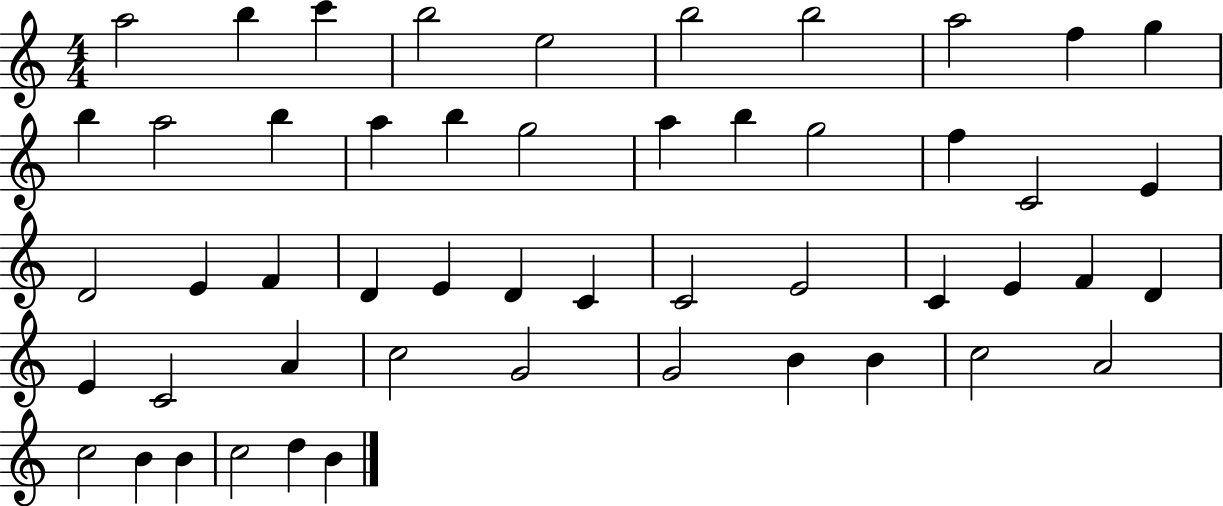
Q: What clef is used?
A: treble